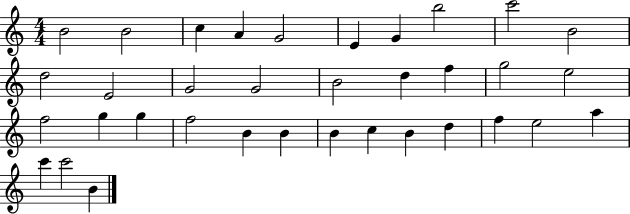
{
  \clef treble
  \numericTimeSignature
  \time 4/4
  \key c \major
  b'2 b'2 | c''4 a'4 g'2 | e'4 g'4 b''2 | c'''2 b'2 | \break d''2 e'2 | g'2 g'2 | b'2 d''4 f''4 | g''2 e''2 | \break f''2 g''4 g''4 | f''2 b'4 b'4 | b'4 c''4 b'4 d''4 | f''4 e''2 a''4 | \break c'''4 c'''2 b'4 | \bar "|."
}